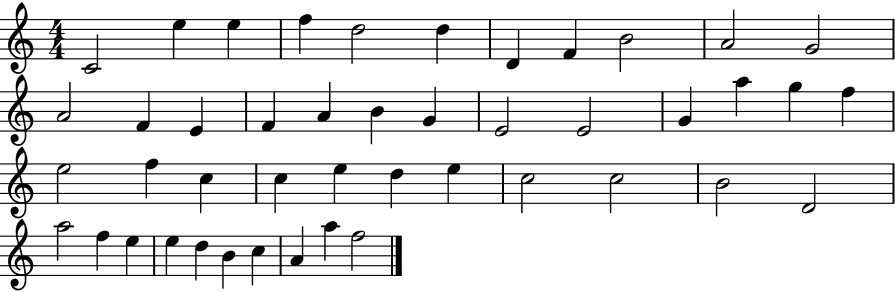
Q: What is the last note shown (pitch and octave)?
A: F5